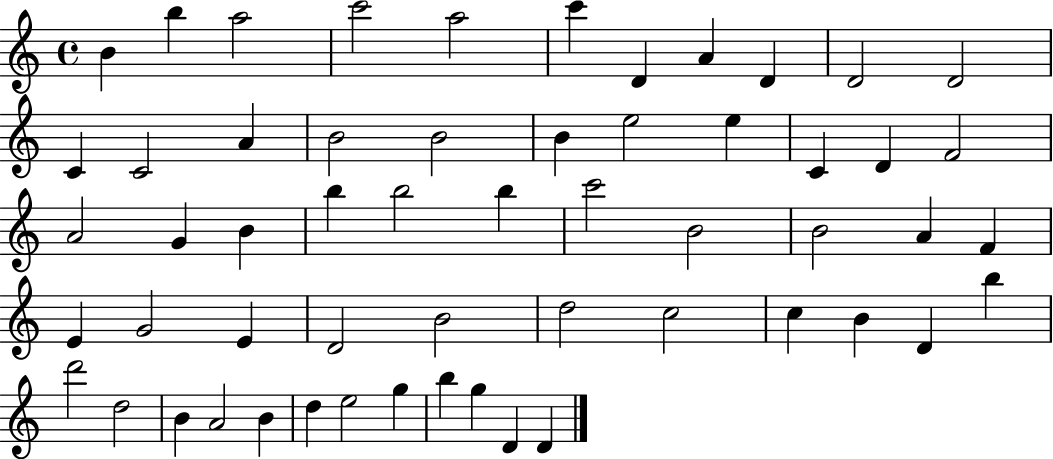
{
  \clef treble
  \time 4/4
  \defaultTimeSignature
  \key c \major
  b'4 b''4 a''2 | c'''2 a''2 | c'''4 d'4 a'4 d'4 | d'2 d'2 | \break c'4 c'2 a'4 | b'2 b'2 | b'4 e''2 e''4 | c'4 d'4 f'2 | \break a'2 g'4 b'4 | b''4 b''2 b''4 | c'''2 b'2 | b'2 a'4 f'4 | \break e'4 g'2 e'4 | d'2 b'2 | d''2 c''2 | c''4 b'4 d'4 b''4 | \break d'''2 d''2 | b'4 a'2 b'4 | d''4 e''2 g''4 | b''4 g''4 d'4 d'4 | \break \bar "|."
}